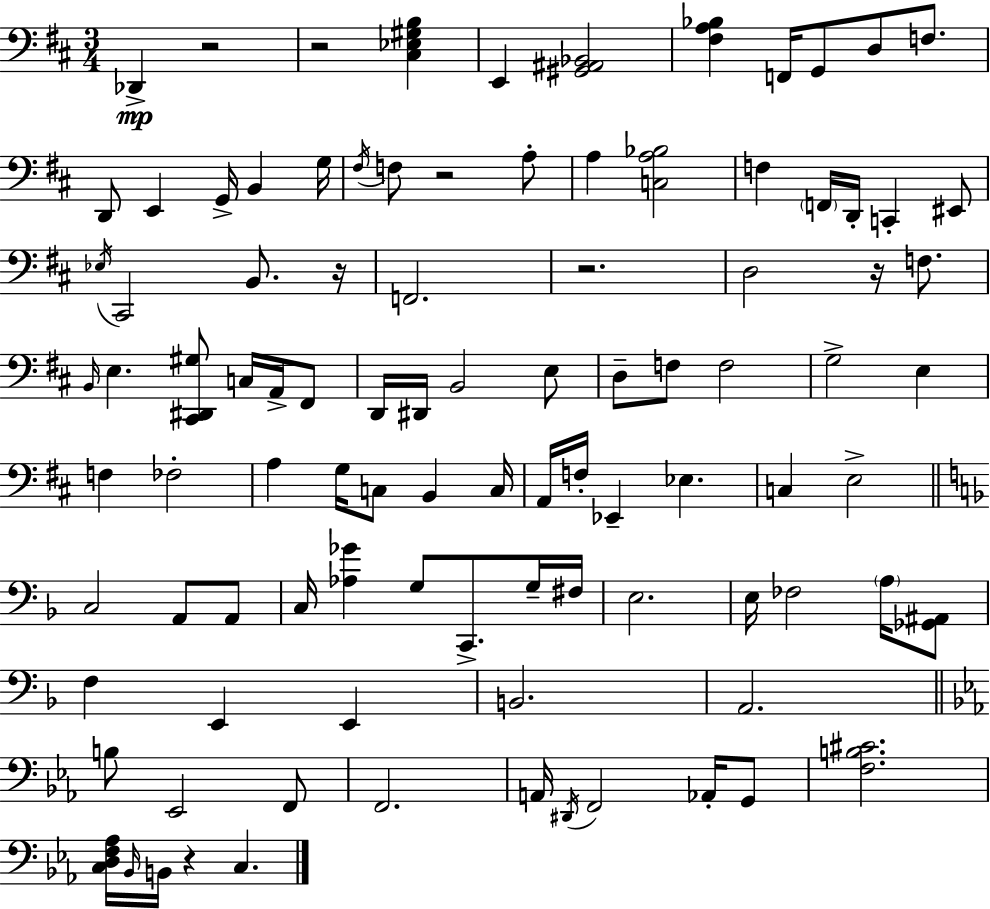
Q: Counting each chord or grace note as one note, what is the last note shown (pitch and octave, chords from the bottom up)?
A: C3